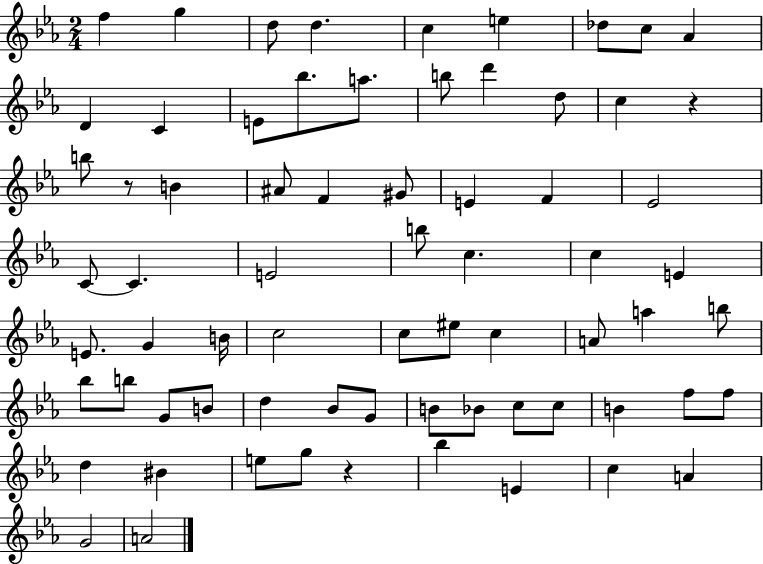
X:1
T:
M:2/4
L:1/8
K:Eb
f2 g2 | d d3 | c2 =e2 | _d c A2 |
D2 C2 | =E b3/2 =a3/2 | =b d'2 d | c2 z2 |
=b z =B2 | ^A F2 ^G | =E2 F2 | E4 |
C- C3 | =E4 | =b c3 | c2 =E2 |
=E3/2 G2 =B/2 | c4 | c ^e c2 | =A =a2 =b |
b =b G =B | d2 B G | =B _B c c | =B2 f f |
d2 ^B2 | =e g z2 | b2 =E2 | c2 =A2 |
G4 | =A4 |]